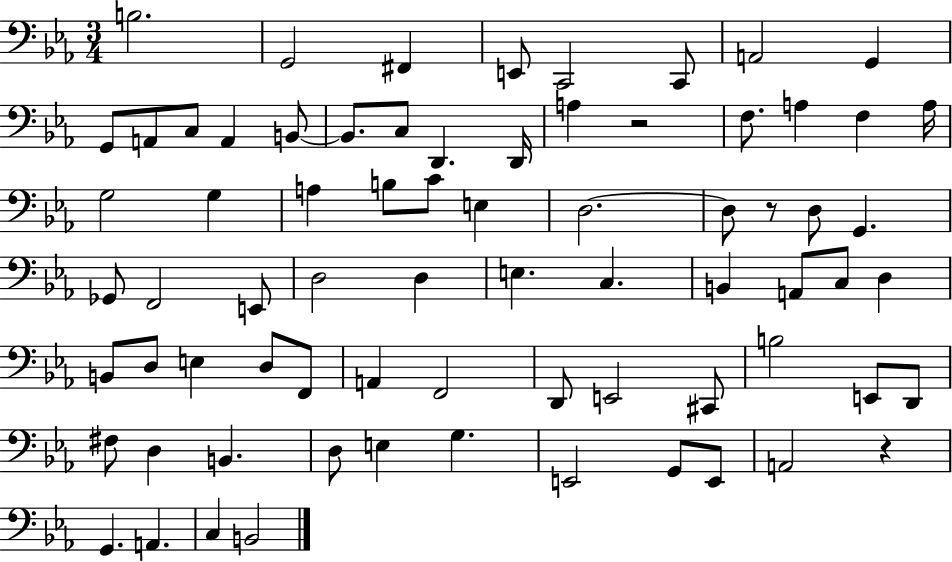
X:1
T:
M:3/4
L:1/8
K:Eb clef=bass
=B,6 | G,,4 ^F,,2 | =E,, C,,4 C,, | =A,,4 G,,2 |
G,, =A,, C, =A,,2 =B,,- | =B,,3/2 C, D,,3 D,,/2 | =A,2 z4 | F,3/2 =A,2 F,2 =A,/2 |
G,4 G,2 | =A,2 =B, C =E,2 | D,6- | D, z D, G,,3 |
_G,, F,,4 =E,, | D,4 D,2 | =E,3 C,3 | =B,,2 =A,, C, D,2 |
=B,, D, =E,2 D, F,, | =A,,2 F,,4 | D,, =E,,4 ^C,, | =B,4 =E,, D,, |
^F, D,2 =B,,3 | D, =E,2 G,3 | =E,,4 G,, =E,, | =A,,4 z2 |
G,,3 =A,,3 | C,2 =B,,4 |]